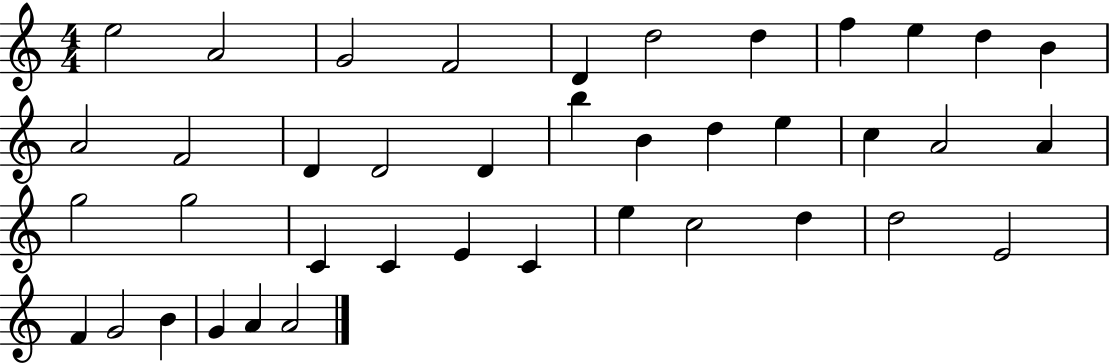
X:1
T:
M:4/4
L:1/8
K:C
e4 A4 | G4 F4 | D2 d4 d2 | f2 e2 d2 B2 |
A4 F4 | D2 D4 D2 | b2 B2 d2 e2 | c2 A4 A2 |
g4 g4 | C2 C2 E2 C2 | e2 c4 d2 | d4 E4 |
F2 G4 B2 | G2 A2 A4 |]